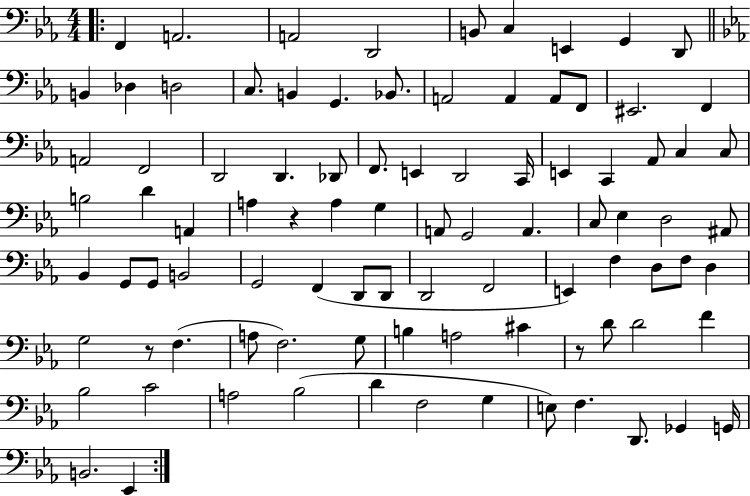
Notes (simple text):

F2/q A2/h. A2/h D2/h B2/e C3/q E2/q G2/q D2/e B2/q Db3/q D3/h C3/e. B2/q G2/q. Bb2/e. A2/h A2/q A2/e F2/e E#2/h. F2/q A2/h F2/h D2/h D2/q. Db2/e F2/e. E2/q D2/h C2/s E2/q C2/q Ab2/e C3/q C3/e B3/h D4/q A2/q A3/q R/q A3/q G3/q A2/e G2/h A2/q. C3/e Eb3/q D3/h A#2/e Bb2/q G2/e G2/e B2/h G2/h F2/q D2/e D2/e D2/h F2/h E2/q F3/q D3/e F3/e D3/q G3/h R/e F3/q. A3/e F3/h. G3/e B3/q A3/h C#4/q R/e D4/e D4/h F4/q Bb3/h C4/h A3/h Bb3/h D4/q F3/h G3/q E3/e F3/q. D2/e. Gb2/q G2/s B2/h. Eb2/q